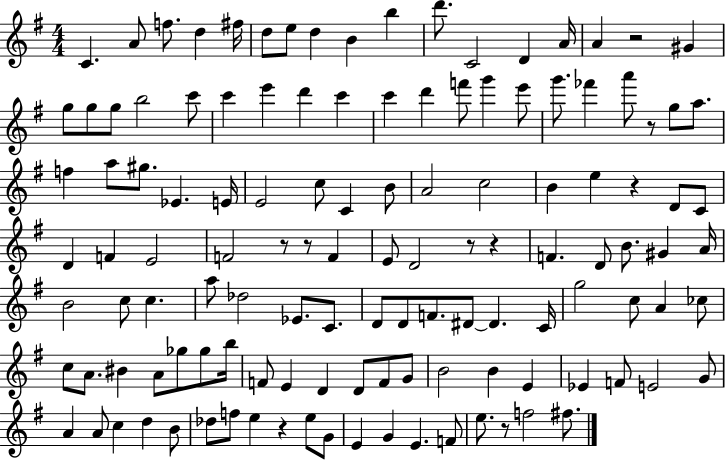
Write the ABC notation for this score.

X:1
T:
M:4/4
L:1/8
K:G
C3 A =f3/2 d2 ^f/2 | d e d2 B2 b2 | d'3/2 C4 D2 A/2 | A2 z4 ^G2 |
g g g b4 c' | c'2 e'2 d'2 c'2 | c'2 d'2 =f' g'2 e' | g'3/2 _f'2 a' z g a3/2 |
=f2 a ^g3/2 _E3 =E/2 | E4 c C2 B | A4 c4 | B2 e2 z2 D C |
D2 =F2 E4 | =F4 z z =F2 | E D4 z z2 | =F3 D B3/2 ^G2 A/2 |
B4 c c3 | a _d4 _E3/2 C3/2 | D D =F3/2 ^D- ^D3 C/2 | g4 c A2 _c |
c A3/2 ^B2 A _g _g =b/2 | =F E2 D2 D =F G | B4 B2 E2 | _E2 =F =E4 G |
A2 A c2 d2 B | _d =f e2 z2 e G | E2 G2 E3 =F | e3/2 z =f4 ^f3/2 |]